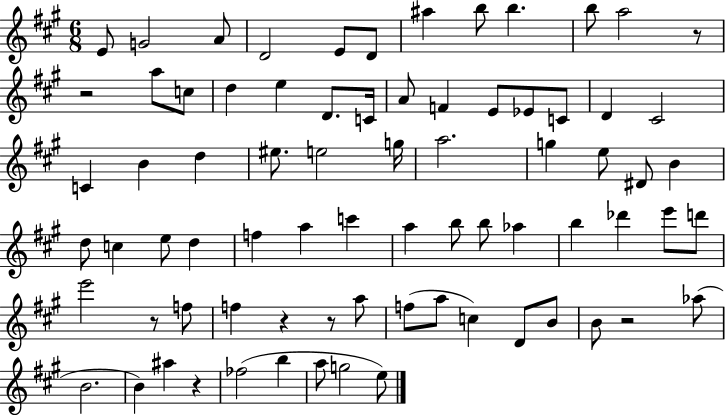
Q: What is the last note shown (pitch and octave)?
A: E5